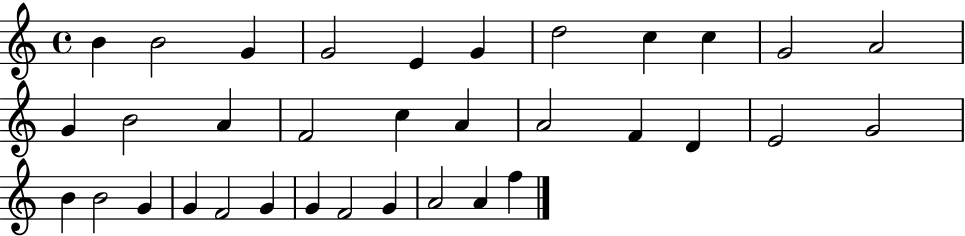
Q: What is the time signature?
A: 4/4